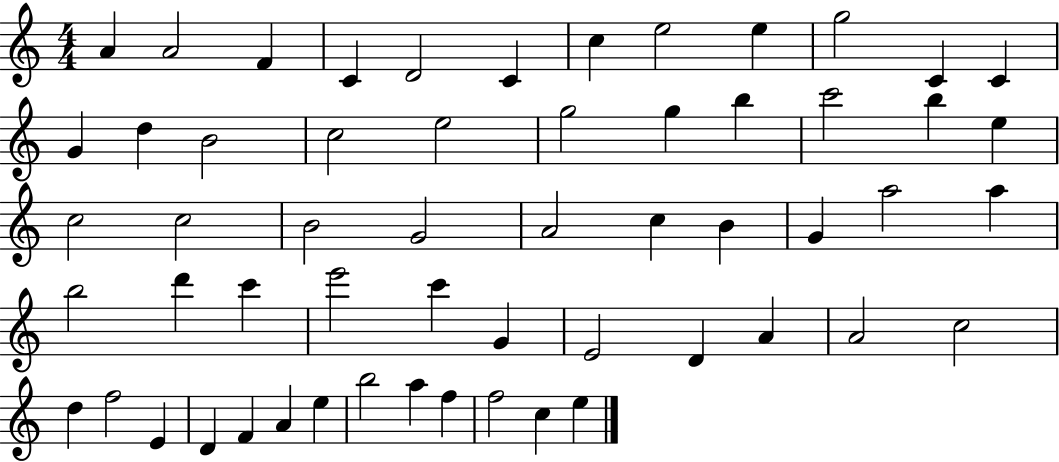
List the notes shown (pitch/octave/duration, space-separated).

A4/q A4/h F4/q C4/q D4/h C4/q C5/q E5/h E5/q G5/h C4/q C4/q G4/q D5/q B4/h C5/h E5/h G5/h G5/q B5/q C6/h B5/q E5/q C5/h C5/h B4/h G4/h A4/h C5/q B4/q G4/q A5/h A5/q B5/h D6/q C6/q E6/h C6/q G4/q E4/h D4/q A4/q A4/h C5/h D5/q F5/h E4/q D4/q F4/q A4/q E5/q B5/h A5/q F5/q F5/h C5/q E5/q